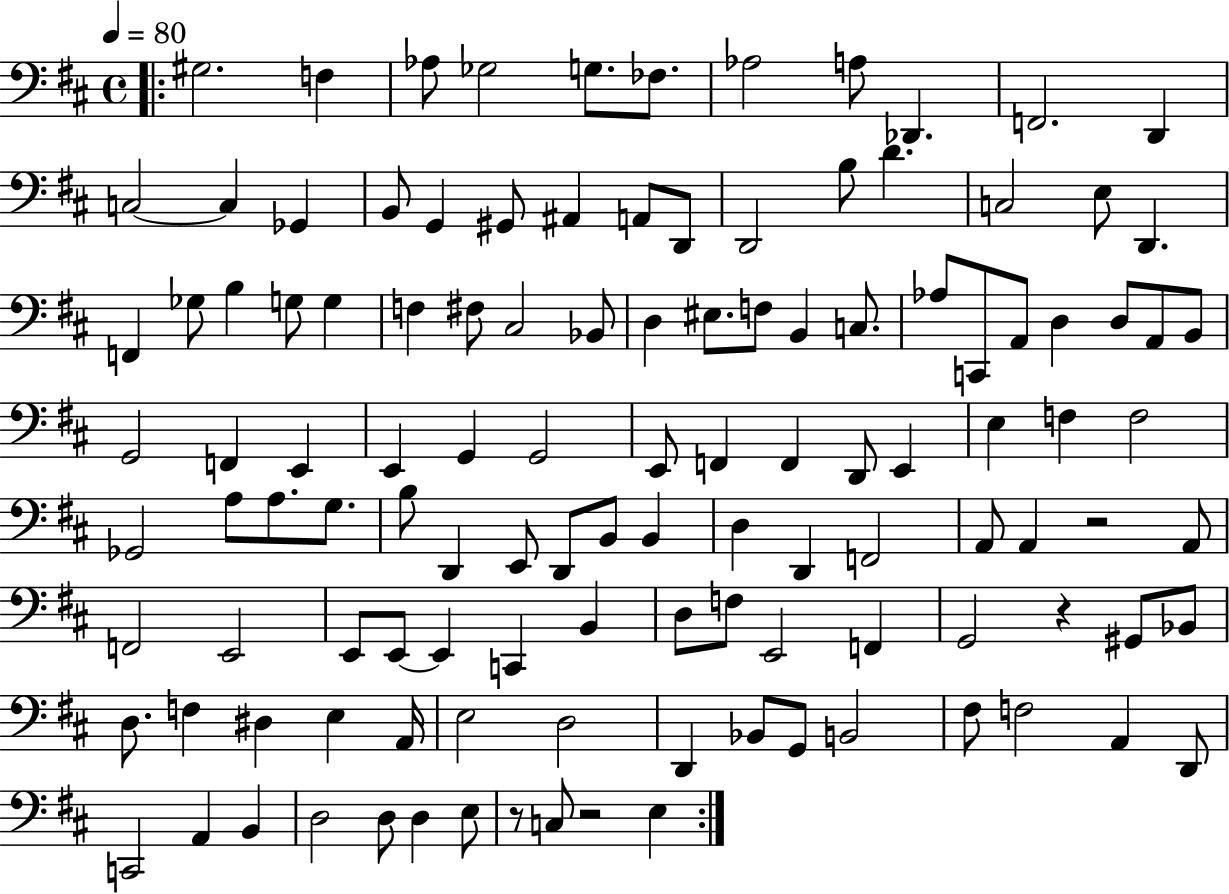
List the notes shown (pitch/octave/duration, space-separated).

G#3/h. F3/q Ab3/e Gb3/h G3/e. Fb3/e. Ab3/h A3/e Db2/q. F2/h. D2/q C3/h C3/q Gb2/q B2/e G2/q G#2/e A#2/q A2/e D2/e D2/h B3/e D4/q. C3/h E3/e D2/q. F2/q Gb3/e B3/q G3/e G3/q F3/q F#3/e C#3/h Bb2/e D3/q E#3/e. F3/e B2/q C3/e. Ab3/e C2/e A2/e D3/q D3/e A2/e B2/e G2/h F2/q E2/q E2/q G2/q G2/h E2/e F2/q F2/q D2/e E2/q E3/q F3/q F3/h Gb2/h A3/e A3/e. G3/e. B3/e D2/q E2/e D2/e B2/e B2/q D3/q D2/q F2/h A2/e A2/q R/h A2/e F2/h E2/h E2/e E2/e E2/q C2/q B2/q D3/e F3/e E2/h F2/q G2/h R/q G#2/e Bb2/e D3/e. F3/q D#3/q E3/q A2/s E3/h D3/h D2/q Bb2/e G2/e B2/h F#3/e F3/h A2/q D2/e C2/h A2/q B2/q D3/h D3/e D3/q E3/e R/e C3/e R/h E3/q